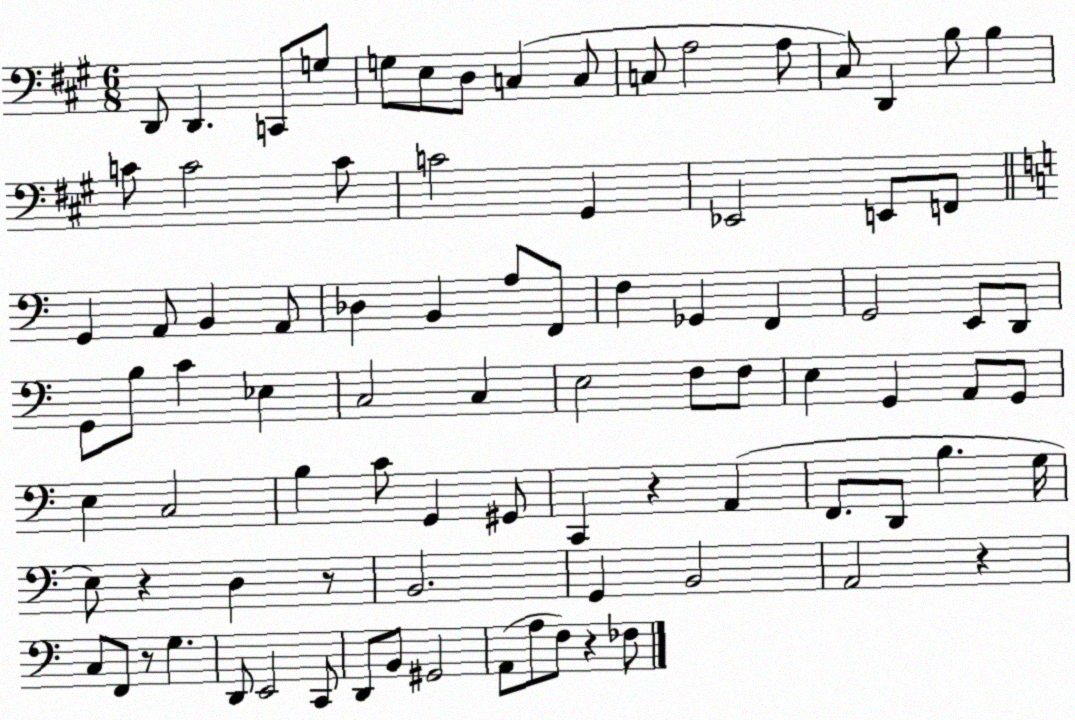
X:1
T:
M:6/8
L:1/8
K:A clef=bass
D,, D,,3 =C,, =G, | =G, E, D, (=C,2 =C, | =C, A,4 A, | C,) D,,2 B, B,2 |
=C =C4 =C | =C4 G,,2 | _E,,4 =E,, =F,, ||
K:C clef=bass
G,,2 A,, B,,2 A,, | _D,2 B,,2 A, F,, | F,2 _G,,2 F,,2 | G,,4 E,, D,, |
G,, B, C2 _E,2 | C,4 C,2 | E,4 F, F, | E,2 G,,2 A,, G,, |
E,2 C,4 | B,2 C G,,2 ^G,, | C,,2 z2 (A,,2 | F,,3/2 D,, B,3 G,/2 |
E,) z2 D,2 z | B,,6 | G,,2 B,,4 | A,,4 z2 |
C, F,, z G,3 | D,, E,,4 C,, | D,, B,, ^G,,4 | (A,, A, F,) z2 _F, |]